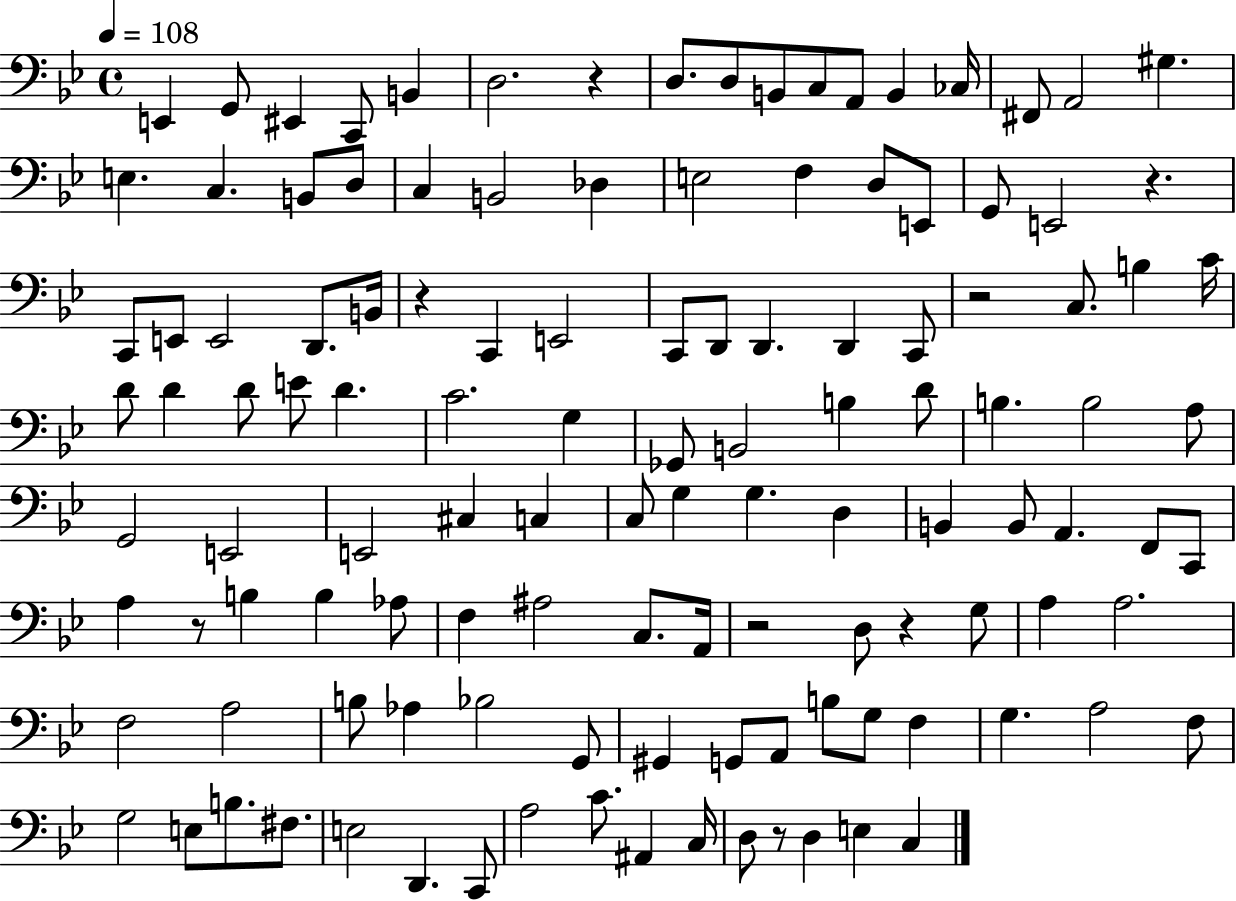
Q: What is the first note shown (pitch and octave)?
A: E2